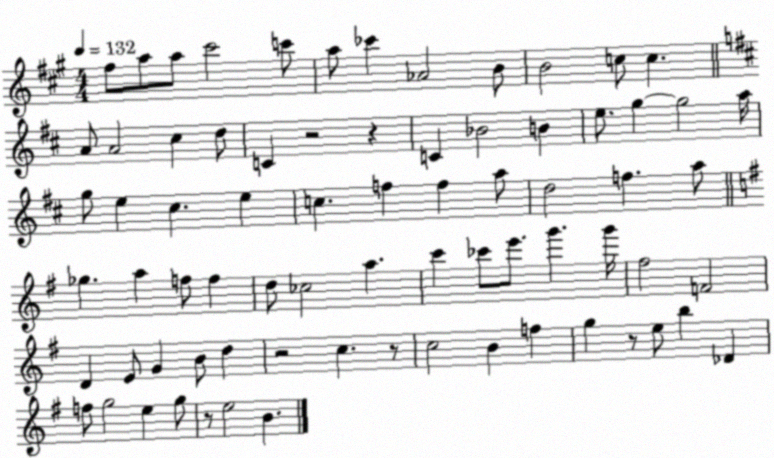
X:1
T:
M:4/4
L:1/8
Q:1/4=132
K:A
f a a c'4 =c' | a _c'2 _A4 B | B4 =c =c3 ||
K:Bm
A A4 c2 d | =C2 z4 z2 | =C2 _B4 =B2 | e3/2 g2- g4 a/2 |
g e2 c3 e2 | =c3 =f2 =f2 a | d4 =f3 a ||
K:G
_g3 a2 =f =f2 | d _c4 a3 | c'2 _c' e'3/2 g'3 g'/2 | f4 =F4 |
D2 E G2 B d2 | z4 c3 z | c4 B2 =f2 | g2 z e b2 _D2 |
=f g4 e2 g | z e4 B3 |]